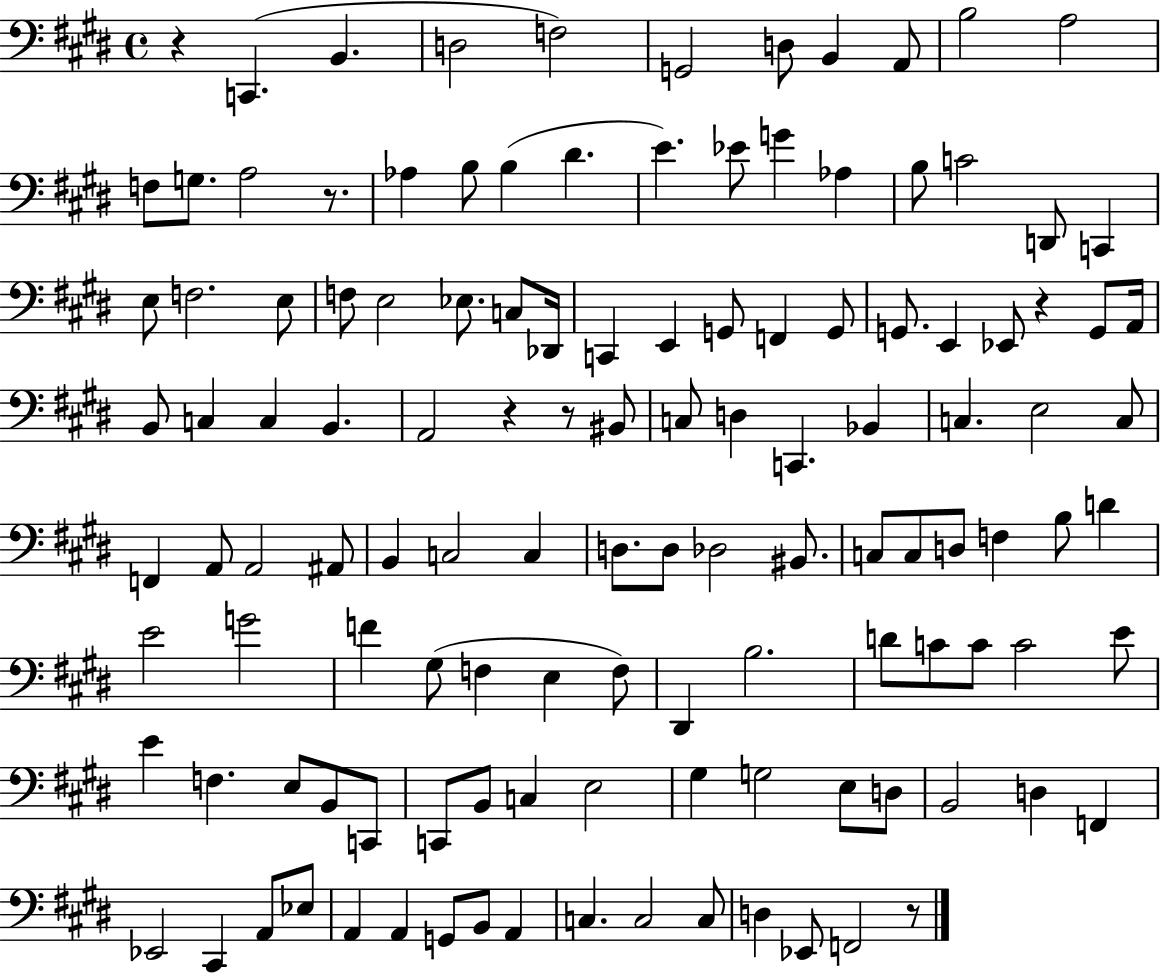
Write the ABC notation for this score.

X:1
T:
M:C
L:1/8
K:E clef=bass
z2 (=C,,3 B,,3 | =D,4 =F,4) | =G,,4 =D, B,,2 A,, | B,4 A,4 |
=F, =G,3/2 A,4 z3/2 | _A,2 B, (B,2 D3 | E3) _E =G2 _A,2 | B, =C4 =D,, =C,,2 |
E, =F,6 E, | =F, E,4 _E,3/2 =C, _D,,/2 | =C,,2 E,,2 =G,, =F,,2 =G,, | =G,,3/2 E,,2 _E,, z2 =G,, A,,/2 |
B,, =C,2 =C,2 B,,3 | A,,4 z2 z ^B,, | =C, =D,2 =C,,3 _B,,2 | =C,3 E,4 =C, |
=F,,2 A,, A,,4 ^A,, | B,,2 =C,4 =C,2 | =D,3/2 =D, _D,4 ^B,,3/2 | =C, =C, =D, =F,2 B, =D2 |
E4 =G4 | =F2 (G, =F,2 E,2 =F,) | D,,2 B,6 | =D =C =C =C4 E |
E2 =F,3 E, B,, =C,, | =C,, B,, =C,2 E,4 | G,2 =G,4 E, =D, | B,,4 =D,2 =F,,2 |
_E,,4 C,,2 A,, _E, | A,,2 A,,2 =G,, B,, A,,2 | =C,3 =C,4 =C, | =D,2 _E,, =F,,4 z |]